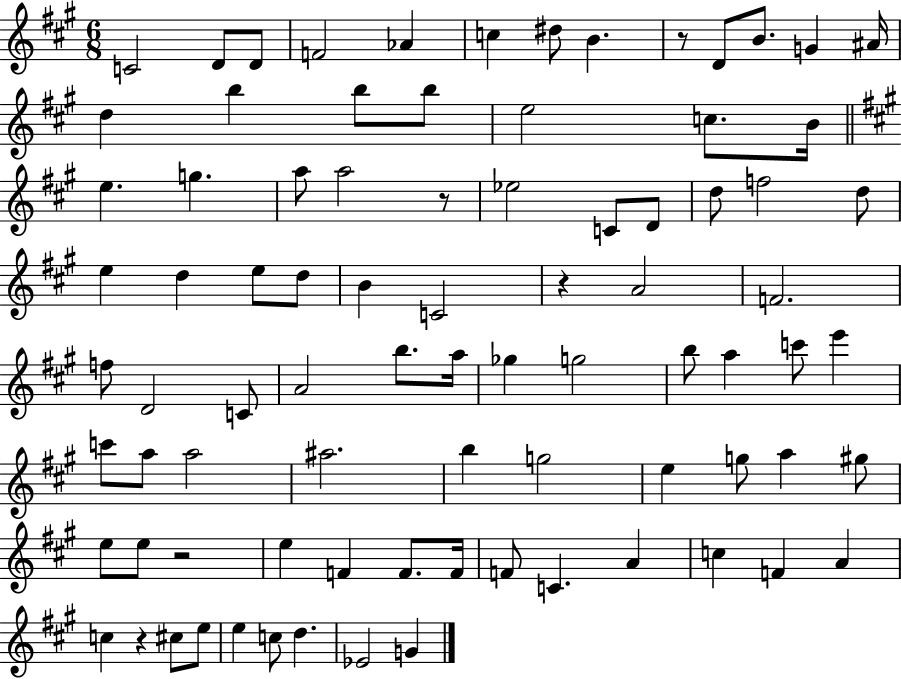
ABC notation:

X:1
T:
M:6/8
L:1/8
K:A
=C4 D D | =F4 _A2 | =c2 ^d B3 | z D B3/2 =G2 ^A/2 |
d2 b2 b b | e4 =c3/2 B/2 ||
K:A
e3 =g3 | a a4 z | _e4 =C D | d =f4 d |
e2 d2 e d | B2 =C4 | z2 A4 | =F6 |
=f D4 =C | A4 b3/2 a/2 | _g2 =g4 | b a2 =c' e'2 |
=c' a a4 | ^a6 | b2 =g4 | e2 =g a2 ^g |
e e z4 | e2 =F2 =F3/2 =F/2 | =F =C3 A2 | =c2 =F2 A2 |
=c2 z2 ^c e | e2 =c d3 | _E4 =G2 |]